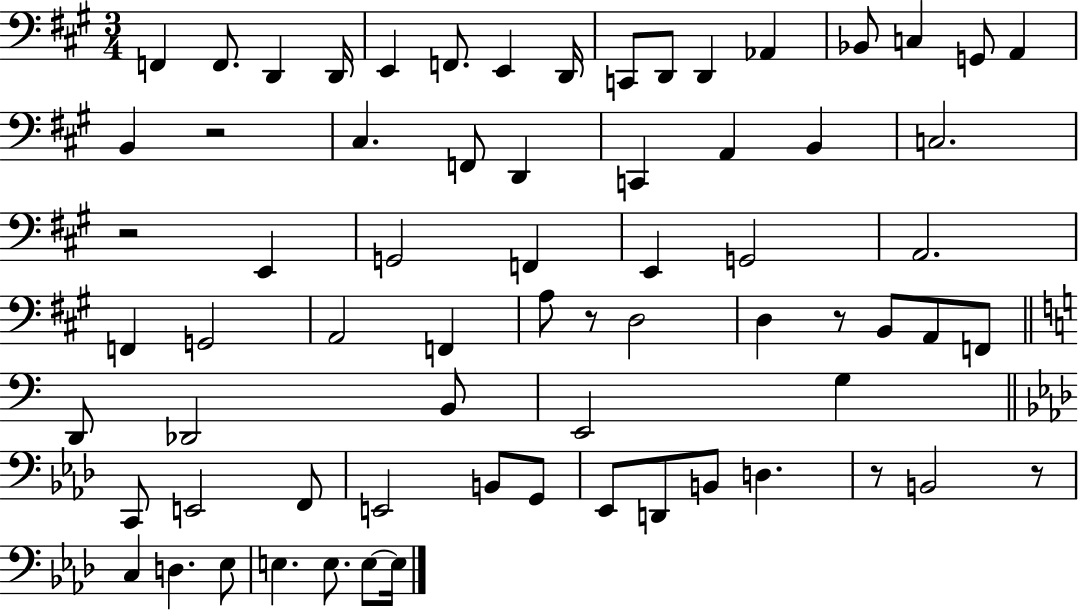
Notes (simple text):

F2/q F2/e. D2/q D2/s E2/q F2/e. E2/q D2/s C2/e D2/e D2/q Ab2/q Bb2/e C3/q G2/e A2/q B2/q R/h C#3/q. F2/e D2/q C2/q A2/q B2/q C3/h. R/h E2/q G2/h F2/q E2/q G2/h A2/h. F2/q G2/h A2/h F2/q A3/e R/e D3/h D3/q R/e B2/e A2/e F2/e D2/e Db2/h B2/e E2/h G3/q C2/e E2/h F2/e E2/h B2/e G2/e Eb2/e D2/e B2/e D3/q. R/e B2/h R/e C3/q D3/q. Eb3/e E3/q. E3/e. E3/e E3/s